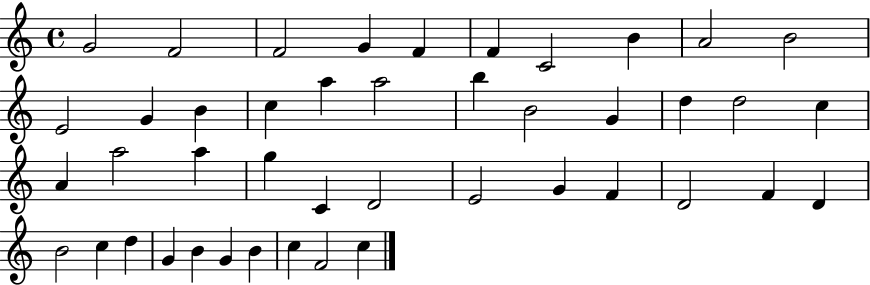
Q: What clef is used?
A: treble